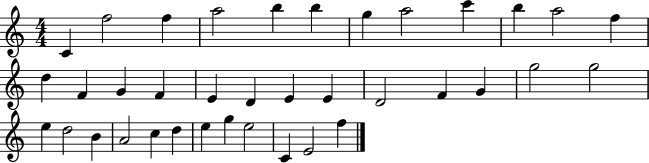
{
  \clef treble
  \numericTimeSignature
  \time 4/4
  \key c \major
  c'4 f''2 f''4 | a''2 b''4 b''4 | g''4 a''2 c'''4 | b''4 a''2 f''4 | \break d''4 f'4 g'4 f'4 | e'4 d'4 e'4 e'4 | d'2 f'4 g'4 | g''2 g''2 | \break e''4 d''2 b'4 | a'2 c''4 d''4 | e''4 g''4 e''2 | c'4 e'2 f''4 | \break \bar "|."
}